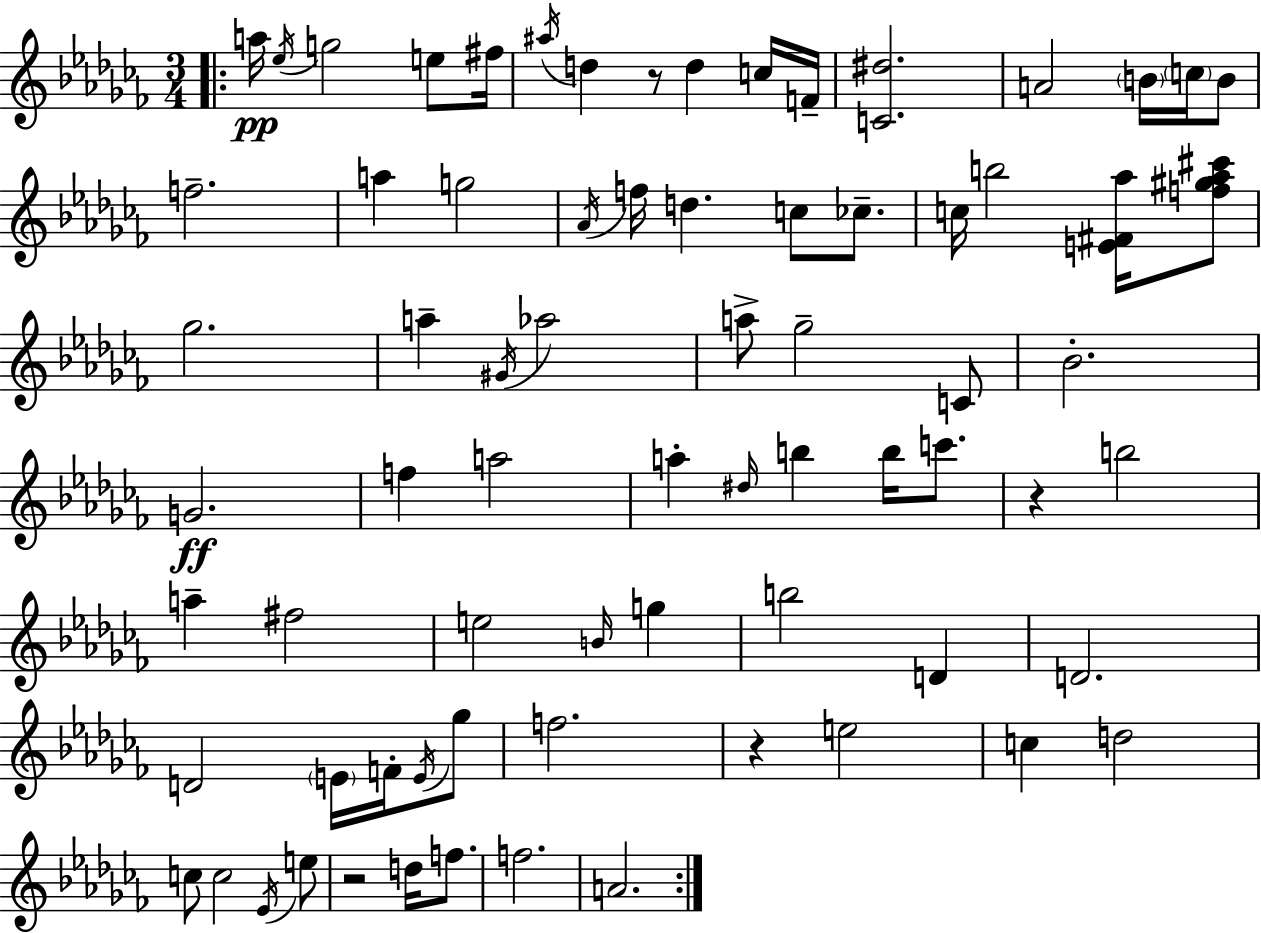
X:1
T:
M:3/4
L:1/8
K:Abm
|: !pp!=a/2 {/e/2} =g4 =e ^f/2 | {/^a/2} =d2 z =d2 =c/2 !tenuto!=F/2 | [=C^d]6 | =A4 =B/2 =c/2 =B |
!tenuto!=f6 | =a2 =g4 | {/A/2} =f/2 =d3 =c !tenuto!_c3/2 | =c/2 =b4 [=E^Fa]/2 [=f^ga^c'] |
g6 | !tenuto!=a2 {/^G/2} _a4 | !accent!=a !tenuto!g4 =C | .B6 |
!ff!=G6 | =f2 =a4 | .=a2 {^d/2} =b2 =b/2 =c'3/2 | z2 =b4 |
!tenuto!=a2 ^f4 | =e4 {=B/2} =g2 | =b4 =D2 | =D6 |
=D4 =E/2 .=F/2 {/=E/2} g | =f6 | z2 =e4 | =c2 =d4 |
=c =c4 {/E/2} =e | z4 =d/2 =f3/2 | =f6 | =A6 :|